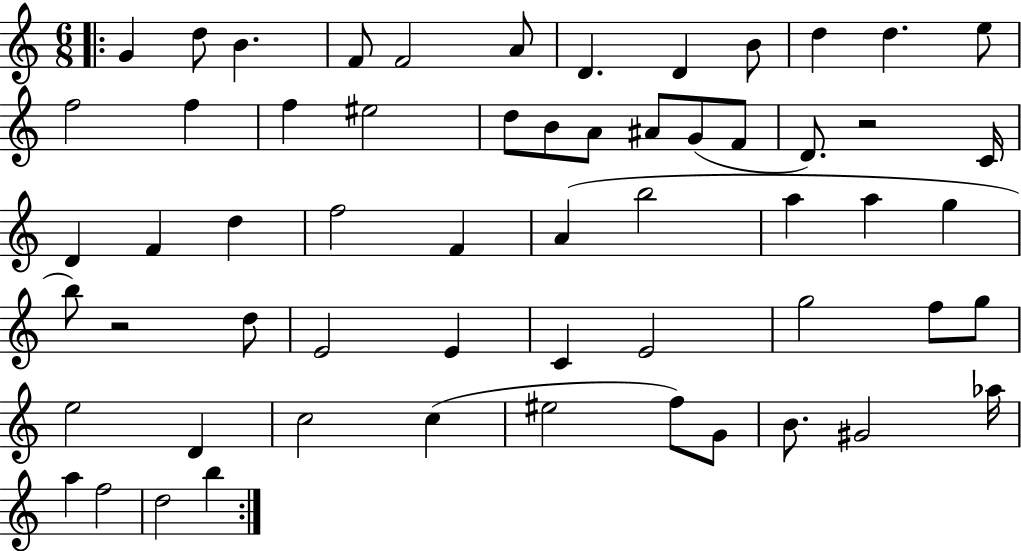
G4/q D5/e B4/q. F4/e F4/h A4/e D4/q. D4/q B4/e D5/q D5/q. E5/e F5/h F5/q F5/q E#5/h D5/e B4/e A4/e A#4/e G4/e F4/e D4/e. R/h C4/s D4/q F4/q D5/q F5/h F4/q A4/q B5/h A5/q A5/q G5/q B5/e R/h D5/e E4/h E4/q C4/q E4/h G5/h F5/e G5/e E5/h D4/q C5/h C5/q E#5/h F5/e G4/e B4/e. G#4/h Ab5/s A5/q F5/h D5/h B5/q